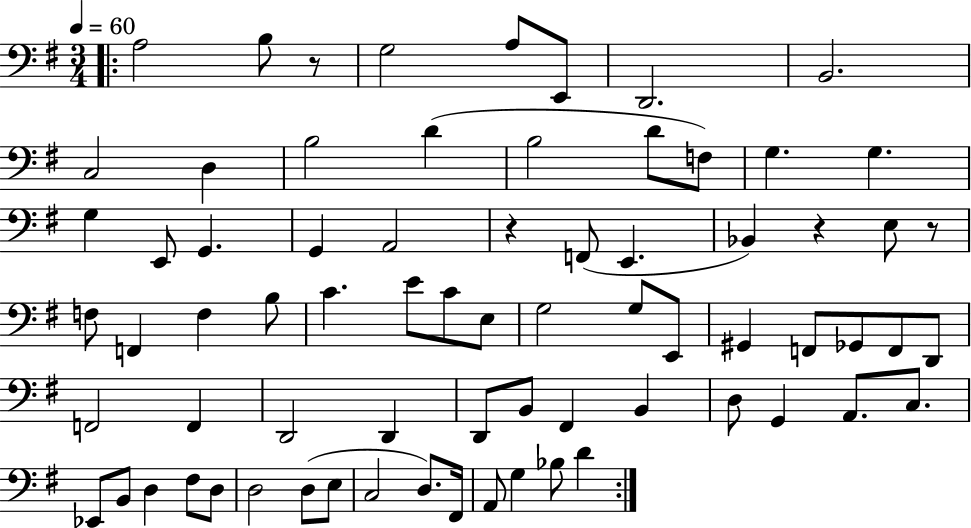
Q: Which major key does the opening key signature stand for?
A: G major